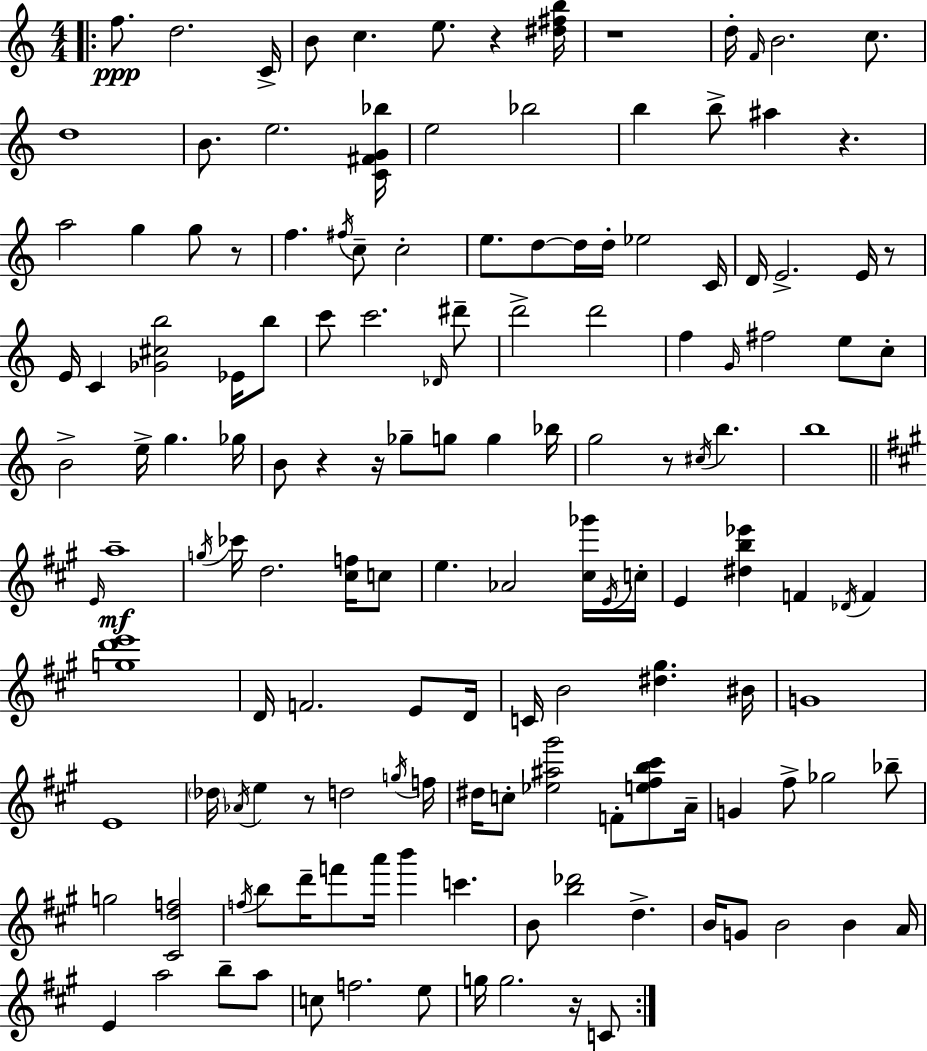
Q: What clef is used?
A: treble